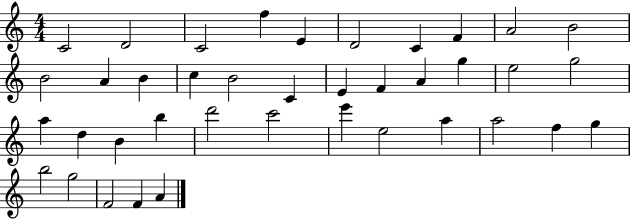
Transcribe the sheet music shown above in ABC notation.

X:1
T:
M:4/4
L:1/8
K:C
C4 D4 | C4 f2 E2 | D4 C2 F2 | A4 B4 |
B4 A2 B2 | c2 B4 C2 | E2 F2 A2 g2 | e4 g4 |
a2 d2 B2 b2 | d'4 c'4 | e'2 e4 a2 | a4 f2 g2 |
b4 g4 | F4 F2 A2 |]